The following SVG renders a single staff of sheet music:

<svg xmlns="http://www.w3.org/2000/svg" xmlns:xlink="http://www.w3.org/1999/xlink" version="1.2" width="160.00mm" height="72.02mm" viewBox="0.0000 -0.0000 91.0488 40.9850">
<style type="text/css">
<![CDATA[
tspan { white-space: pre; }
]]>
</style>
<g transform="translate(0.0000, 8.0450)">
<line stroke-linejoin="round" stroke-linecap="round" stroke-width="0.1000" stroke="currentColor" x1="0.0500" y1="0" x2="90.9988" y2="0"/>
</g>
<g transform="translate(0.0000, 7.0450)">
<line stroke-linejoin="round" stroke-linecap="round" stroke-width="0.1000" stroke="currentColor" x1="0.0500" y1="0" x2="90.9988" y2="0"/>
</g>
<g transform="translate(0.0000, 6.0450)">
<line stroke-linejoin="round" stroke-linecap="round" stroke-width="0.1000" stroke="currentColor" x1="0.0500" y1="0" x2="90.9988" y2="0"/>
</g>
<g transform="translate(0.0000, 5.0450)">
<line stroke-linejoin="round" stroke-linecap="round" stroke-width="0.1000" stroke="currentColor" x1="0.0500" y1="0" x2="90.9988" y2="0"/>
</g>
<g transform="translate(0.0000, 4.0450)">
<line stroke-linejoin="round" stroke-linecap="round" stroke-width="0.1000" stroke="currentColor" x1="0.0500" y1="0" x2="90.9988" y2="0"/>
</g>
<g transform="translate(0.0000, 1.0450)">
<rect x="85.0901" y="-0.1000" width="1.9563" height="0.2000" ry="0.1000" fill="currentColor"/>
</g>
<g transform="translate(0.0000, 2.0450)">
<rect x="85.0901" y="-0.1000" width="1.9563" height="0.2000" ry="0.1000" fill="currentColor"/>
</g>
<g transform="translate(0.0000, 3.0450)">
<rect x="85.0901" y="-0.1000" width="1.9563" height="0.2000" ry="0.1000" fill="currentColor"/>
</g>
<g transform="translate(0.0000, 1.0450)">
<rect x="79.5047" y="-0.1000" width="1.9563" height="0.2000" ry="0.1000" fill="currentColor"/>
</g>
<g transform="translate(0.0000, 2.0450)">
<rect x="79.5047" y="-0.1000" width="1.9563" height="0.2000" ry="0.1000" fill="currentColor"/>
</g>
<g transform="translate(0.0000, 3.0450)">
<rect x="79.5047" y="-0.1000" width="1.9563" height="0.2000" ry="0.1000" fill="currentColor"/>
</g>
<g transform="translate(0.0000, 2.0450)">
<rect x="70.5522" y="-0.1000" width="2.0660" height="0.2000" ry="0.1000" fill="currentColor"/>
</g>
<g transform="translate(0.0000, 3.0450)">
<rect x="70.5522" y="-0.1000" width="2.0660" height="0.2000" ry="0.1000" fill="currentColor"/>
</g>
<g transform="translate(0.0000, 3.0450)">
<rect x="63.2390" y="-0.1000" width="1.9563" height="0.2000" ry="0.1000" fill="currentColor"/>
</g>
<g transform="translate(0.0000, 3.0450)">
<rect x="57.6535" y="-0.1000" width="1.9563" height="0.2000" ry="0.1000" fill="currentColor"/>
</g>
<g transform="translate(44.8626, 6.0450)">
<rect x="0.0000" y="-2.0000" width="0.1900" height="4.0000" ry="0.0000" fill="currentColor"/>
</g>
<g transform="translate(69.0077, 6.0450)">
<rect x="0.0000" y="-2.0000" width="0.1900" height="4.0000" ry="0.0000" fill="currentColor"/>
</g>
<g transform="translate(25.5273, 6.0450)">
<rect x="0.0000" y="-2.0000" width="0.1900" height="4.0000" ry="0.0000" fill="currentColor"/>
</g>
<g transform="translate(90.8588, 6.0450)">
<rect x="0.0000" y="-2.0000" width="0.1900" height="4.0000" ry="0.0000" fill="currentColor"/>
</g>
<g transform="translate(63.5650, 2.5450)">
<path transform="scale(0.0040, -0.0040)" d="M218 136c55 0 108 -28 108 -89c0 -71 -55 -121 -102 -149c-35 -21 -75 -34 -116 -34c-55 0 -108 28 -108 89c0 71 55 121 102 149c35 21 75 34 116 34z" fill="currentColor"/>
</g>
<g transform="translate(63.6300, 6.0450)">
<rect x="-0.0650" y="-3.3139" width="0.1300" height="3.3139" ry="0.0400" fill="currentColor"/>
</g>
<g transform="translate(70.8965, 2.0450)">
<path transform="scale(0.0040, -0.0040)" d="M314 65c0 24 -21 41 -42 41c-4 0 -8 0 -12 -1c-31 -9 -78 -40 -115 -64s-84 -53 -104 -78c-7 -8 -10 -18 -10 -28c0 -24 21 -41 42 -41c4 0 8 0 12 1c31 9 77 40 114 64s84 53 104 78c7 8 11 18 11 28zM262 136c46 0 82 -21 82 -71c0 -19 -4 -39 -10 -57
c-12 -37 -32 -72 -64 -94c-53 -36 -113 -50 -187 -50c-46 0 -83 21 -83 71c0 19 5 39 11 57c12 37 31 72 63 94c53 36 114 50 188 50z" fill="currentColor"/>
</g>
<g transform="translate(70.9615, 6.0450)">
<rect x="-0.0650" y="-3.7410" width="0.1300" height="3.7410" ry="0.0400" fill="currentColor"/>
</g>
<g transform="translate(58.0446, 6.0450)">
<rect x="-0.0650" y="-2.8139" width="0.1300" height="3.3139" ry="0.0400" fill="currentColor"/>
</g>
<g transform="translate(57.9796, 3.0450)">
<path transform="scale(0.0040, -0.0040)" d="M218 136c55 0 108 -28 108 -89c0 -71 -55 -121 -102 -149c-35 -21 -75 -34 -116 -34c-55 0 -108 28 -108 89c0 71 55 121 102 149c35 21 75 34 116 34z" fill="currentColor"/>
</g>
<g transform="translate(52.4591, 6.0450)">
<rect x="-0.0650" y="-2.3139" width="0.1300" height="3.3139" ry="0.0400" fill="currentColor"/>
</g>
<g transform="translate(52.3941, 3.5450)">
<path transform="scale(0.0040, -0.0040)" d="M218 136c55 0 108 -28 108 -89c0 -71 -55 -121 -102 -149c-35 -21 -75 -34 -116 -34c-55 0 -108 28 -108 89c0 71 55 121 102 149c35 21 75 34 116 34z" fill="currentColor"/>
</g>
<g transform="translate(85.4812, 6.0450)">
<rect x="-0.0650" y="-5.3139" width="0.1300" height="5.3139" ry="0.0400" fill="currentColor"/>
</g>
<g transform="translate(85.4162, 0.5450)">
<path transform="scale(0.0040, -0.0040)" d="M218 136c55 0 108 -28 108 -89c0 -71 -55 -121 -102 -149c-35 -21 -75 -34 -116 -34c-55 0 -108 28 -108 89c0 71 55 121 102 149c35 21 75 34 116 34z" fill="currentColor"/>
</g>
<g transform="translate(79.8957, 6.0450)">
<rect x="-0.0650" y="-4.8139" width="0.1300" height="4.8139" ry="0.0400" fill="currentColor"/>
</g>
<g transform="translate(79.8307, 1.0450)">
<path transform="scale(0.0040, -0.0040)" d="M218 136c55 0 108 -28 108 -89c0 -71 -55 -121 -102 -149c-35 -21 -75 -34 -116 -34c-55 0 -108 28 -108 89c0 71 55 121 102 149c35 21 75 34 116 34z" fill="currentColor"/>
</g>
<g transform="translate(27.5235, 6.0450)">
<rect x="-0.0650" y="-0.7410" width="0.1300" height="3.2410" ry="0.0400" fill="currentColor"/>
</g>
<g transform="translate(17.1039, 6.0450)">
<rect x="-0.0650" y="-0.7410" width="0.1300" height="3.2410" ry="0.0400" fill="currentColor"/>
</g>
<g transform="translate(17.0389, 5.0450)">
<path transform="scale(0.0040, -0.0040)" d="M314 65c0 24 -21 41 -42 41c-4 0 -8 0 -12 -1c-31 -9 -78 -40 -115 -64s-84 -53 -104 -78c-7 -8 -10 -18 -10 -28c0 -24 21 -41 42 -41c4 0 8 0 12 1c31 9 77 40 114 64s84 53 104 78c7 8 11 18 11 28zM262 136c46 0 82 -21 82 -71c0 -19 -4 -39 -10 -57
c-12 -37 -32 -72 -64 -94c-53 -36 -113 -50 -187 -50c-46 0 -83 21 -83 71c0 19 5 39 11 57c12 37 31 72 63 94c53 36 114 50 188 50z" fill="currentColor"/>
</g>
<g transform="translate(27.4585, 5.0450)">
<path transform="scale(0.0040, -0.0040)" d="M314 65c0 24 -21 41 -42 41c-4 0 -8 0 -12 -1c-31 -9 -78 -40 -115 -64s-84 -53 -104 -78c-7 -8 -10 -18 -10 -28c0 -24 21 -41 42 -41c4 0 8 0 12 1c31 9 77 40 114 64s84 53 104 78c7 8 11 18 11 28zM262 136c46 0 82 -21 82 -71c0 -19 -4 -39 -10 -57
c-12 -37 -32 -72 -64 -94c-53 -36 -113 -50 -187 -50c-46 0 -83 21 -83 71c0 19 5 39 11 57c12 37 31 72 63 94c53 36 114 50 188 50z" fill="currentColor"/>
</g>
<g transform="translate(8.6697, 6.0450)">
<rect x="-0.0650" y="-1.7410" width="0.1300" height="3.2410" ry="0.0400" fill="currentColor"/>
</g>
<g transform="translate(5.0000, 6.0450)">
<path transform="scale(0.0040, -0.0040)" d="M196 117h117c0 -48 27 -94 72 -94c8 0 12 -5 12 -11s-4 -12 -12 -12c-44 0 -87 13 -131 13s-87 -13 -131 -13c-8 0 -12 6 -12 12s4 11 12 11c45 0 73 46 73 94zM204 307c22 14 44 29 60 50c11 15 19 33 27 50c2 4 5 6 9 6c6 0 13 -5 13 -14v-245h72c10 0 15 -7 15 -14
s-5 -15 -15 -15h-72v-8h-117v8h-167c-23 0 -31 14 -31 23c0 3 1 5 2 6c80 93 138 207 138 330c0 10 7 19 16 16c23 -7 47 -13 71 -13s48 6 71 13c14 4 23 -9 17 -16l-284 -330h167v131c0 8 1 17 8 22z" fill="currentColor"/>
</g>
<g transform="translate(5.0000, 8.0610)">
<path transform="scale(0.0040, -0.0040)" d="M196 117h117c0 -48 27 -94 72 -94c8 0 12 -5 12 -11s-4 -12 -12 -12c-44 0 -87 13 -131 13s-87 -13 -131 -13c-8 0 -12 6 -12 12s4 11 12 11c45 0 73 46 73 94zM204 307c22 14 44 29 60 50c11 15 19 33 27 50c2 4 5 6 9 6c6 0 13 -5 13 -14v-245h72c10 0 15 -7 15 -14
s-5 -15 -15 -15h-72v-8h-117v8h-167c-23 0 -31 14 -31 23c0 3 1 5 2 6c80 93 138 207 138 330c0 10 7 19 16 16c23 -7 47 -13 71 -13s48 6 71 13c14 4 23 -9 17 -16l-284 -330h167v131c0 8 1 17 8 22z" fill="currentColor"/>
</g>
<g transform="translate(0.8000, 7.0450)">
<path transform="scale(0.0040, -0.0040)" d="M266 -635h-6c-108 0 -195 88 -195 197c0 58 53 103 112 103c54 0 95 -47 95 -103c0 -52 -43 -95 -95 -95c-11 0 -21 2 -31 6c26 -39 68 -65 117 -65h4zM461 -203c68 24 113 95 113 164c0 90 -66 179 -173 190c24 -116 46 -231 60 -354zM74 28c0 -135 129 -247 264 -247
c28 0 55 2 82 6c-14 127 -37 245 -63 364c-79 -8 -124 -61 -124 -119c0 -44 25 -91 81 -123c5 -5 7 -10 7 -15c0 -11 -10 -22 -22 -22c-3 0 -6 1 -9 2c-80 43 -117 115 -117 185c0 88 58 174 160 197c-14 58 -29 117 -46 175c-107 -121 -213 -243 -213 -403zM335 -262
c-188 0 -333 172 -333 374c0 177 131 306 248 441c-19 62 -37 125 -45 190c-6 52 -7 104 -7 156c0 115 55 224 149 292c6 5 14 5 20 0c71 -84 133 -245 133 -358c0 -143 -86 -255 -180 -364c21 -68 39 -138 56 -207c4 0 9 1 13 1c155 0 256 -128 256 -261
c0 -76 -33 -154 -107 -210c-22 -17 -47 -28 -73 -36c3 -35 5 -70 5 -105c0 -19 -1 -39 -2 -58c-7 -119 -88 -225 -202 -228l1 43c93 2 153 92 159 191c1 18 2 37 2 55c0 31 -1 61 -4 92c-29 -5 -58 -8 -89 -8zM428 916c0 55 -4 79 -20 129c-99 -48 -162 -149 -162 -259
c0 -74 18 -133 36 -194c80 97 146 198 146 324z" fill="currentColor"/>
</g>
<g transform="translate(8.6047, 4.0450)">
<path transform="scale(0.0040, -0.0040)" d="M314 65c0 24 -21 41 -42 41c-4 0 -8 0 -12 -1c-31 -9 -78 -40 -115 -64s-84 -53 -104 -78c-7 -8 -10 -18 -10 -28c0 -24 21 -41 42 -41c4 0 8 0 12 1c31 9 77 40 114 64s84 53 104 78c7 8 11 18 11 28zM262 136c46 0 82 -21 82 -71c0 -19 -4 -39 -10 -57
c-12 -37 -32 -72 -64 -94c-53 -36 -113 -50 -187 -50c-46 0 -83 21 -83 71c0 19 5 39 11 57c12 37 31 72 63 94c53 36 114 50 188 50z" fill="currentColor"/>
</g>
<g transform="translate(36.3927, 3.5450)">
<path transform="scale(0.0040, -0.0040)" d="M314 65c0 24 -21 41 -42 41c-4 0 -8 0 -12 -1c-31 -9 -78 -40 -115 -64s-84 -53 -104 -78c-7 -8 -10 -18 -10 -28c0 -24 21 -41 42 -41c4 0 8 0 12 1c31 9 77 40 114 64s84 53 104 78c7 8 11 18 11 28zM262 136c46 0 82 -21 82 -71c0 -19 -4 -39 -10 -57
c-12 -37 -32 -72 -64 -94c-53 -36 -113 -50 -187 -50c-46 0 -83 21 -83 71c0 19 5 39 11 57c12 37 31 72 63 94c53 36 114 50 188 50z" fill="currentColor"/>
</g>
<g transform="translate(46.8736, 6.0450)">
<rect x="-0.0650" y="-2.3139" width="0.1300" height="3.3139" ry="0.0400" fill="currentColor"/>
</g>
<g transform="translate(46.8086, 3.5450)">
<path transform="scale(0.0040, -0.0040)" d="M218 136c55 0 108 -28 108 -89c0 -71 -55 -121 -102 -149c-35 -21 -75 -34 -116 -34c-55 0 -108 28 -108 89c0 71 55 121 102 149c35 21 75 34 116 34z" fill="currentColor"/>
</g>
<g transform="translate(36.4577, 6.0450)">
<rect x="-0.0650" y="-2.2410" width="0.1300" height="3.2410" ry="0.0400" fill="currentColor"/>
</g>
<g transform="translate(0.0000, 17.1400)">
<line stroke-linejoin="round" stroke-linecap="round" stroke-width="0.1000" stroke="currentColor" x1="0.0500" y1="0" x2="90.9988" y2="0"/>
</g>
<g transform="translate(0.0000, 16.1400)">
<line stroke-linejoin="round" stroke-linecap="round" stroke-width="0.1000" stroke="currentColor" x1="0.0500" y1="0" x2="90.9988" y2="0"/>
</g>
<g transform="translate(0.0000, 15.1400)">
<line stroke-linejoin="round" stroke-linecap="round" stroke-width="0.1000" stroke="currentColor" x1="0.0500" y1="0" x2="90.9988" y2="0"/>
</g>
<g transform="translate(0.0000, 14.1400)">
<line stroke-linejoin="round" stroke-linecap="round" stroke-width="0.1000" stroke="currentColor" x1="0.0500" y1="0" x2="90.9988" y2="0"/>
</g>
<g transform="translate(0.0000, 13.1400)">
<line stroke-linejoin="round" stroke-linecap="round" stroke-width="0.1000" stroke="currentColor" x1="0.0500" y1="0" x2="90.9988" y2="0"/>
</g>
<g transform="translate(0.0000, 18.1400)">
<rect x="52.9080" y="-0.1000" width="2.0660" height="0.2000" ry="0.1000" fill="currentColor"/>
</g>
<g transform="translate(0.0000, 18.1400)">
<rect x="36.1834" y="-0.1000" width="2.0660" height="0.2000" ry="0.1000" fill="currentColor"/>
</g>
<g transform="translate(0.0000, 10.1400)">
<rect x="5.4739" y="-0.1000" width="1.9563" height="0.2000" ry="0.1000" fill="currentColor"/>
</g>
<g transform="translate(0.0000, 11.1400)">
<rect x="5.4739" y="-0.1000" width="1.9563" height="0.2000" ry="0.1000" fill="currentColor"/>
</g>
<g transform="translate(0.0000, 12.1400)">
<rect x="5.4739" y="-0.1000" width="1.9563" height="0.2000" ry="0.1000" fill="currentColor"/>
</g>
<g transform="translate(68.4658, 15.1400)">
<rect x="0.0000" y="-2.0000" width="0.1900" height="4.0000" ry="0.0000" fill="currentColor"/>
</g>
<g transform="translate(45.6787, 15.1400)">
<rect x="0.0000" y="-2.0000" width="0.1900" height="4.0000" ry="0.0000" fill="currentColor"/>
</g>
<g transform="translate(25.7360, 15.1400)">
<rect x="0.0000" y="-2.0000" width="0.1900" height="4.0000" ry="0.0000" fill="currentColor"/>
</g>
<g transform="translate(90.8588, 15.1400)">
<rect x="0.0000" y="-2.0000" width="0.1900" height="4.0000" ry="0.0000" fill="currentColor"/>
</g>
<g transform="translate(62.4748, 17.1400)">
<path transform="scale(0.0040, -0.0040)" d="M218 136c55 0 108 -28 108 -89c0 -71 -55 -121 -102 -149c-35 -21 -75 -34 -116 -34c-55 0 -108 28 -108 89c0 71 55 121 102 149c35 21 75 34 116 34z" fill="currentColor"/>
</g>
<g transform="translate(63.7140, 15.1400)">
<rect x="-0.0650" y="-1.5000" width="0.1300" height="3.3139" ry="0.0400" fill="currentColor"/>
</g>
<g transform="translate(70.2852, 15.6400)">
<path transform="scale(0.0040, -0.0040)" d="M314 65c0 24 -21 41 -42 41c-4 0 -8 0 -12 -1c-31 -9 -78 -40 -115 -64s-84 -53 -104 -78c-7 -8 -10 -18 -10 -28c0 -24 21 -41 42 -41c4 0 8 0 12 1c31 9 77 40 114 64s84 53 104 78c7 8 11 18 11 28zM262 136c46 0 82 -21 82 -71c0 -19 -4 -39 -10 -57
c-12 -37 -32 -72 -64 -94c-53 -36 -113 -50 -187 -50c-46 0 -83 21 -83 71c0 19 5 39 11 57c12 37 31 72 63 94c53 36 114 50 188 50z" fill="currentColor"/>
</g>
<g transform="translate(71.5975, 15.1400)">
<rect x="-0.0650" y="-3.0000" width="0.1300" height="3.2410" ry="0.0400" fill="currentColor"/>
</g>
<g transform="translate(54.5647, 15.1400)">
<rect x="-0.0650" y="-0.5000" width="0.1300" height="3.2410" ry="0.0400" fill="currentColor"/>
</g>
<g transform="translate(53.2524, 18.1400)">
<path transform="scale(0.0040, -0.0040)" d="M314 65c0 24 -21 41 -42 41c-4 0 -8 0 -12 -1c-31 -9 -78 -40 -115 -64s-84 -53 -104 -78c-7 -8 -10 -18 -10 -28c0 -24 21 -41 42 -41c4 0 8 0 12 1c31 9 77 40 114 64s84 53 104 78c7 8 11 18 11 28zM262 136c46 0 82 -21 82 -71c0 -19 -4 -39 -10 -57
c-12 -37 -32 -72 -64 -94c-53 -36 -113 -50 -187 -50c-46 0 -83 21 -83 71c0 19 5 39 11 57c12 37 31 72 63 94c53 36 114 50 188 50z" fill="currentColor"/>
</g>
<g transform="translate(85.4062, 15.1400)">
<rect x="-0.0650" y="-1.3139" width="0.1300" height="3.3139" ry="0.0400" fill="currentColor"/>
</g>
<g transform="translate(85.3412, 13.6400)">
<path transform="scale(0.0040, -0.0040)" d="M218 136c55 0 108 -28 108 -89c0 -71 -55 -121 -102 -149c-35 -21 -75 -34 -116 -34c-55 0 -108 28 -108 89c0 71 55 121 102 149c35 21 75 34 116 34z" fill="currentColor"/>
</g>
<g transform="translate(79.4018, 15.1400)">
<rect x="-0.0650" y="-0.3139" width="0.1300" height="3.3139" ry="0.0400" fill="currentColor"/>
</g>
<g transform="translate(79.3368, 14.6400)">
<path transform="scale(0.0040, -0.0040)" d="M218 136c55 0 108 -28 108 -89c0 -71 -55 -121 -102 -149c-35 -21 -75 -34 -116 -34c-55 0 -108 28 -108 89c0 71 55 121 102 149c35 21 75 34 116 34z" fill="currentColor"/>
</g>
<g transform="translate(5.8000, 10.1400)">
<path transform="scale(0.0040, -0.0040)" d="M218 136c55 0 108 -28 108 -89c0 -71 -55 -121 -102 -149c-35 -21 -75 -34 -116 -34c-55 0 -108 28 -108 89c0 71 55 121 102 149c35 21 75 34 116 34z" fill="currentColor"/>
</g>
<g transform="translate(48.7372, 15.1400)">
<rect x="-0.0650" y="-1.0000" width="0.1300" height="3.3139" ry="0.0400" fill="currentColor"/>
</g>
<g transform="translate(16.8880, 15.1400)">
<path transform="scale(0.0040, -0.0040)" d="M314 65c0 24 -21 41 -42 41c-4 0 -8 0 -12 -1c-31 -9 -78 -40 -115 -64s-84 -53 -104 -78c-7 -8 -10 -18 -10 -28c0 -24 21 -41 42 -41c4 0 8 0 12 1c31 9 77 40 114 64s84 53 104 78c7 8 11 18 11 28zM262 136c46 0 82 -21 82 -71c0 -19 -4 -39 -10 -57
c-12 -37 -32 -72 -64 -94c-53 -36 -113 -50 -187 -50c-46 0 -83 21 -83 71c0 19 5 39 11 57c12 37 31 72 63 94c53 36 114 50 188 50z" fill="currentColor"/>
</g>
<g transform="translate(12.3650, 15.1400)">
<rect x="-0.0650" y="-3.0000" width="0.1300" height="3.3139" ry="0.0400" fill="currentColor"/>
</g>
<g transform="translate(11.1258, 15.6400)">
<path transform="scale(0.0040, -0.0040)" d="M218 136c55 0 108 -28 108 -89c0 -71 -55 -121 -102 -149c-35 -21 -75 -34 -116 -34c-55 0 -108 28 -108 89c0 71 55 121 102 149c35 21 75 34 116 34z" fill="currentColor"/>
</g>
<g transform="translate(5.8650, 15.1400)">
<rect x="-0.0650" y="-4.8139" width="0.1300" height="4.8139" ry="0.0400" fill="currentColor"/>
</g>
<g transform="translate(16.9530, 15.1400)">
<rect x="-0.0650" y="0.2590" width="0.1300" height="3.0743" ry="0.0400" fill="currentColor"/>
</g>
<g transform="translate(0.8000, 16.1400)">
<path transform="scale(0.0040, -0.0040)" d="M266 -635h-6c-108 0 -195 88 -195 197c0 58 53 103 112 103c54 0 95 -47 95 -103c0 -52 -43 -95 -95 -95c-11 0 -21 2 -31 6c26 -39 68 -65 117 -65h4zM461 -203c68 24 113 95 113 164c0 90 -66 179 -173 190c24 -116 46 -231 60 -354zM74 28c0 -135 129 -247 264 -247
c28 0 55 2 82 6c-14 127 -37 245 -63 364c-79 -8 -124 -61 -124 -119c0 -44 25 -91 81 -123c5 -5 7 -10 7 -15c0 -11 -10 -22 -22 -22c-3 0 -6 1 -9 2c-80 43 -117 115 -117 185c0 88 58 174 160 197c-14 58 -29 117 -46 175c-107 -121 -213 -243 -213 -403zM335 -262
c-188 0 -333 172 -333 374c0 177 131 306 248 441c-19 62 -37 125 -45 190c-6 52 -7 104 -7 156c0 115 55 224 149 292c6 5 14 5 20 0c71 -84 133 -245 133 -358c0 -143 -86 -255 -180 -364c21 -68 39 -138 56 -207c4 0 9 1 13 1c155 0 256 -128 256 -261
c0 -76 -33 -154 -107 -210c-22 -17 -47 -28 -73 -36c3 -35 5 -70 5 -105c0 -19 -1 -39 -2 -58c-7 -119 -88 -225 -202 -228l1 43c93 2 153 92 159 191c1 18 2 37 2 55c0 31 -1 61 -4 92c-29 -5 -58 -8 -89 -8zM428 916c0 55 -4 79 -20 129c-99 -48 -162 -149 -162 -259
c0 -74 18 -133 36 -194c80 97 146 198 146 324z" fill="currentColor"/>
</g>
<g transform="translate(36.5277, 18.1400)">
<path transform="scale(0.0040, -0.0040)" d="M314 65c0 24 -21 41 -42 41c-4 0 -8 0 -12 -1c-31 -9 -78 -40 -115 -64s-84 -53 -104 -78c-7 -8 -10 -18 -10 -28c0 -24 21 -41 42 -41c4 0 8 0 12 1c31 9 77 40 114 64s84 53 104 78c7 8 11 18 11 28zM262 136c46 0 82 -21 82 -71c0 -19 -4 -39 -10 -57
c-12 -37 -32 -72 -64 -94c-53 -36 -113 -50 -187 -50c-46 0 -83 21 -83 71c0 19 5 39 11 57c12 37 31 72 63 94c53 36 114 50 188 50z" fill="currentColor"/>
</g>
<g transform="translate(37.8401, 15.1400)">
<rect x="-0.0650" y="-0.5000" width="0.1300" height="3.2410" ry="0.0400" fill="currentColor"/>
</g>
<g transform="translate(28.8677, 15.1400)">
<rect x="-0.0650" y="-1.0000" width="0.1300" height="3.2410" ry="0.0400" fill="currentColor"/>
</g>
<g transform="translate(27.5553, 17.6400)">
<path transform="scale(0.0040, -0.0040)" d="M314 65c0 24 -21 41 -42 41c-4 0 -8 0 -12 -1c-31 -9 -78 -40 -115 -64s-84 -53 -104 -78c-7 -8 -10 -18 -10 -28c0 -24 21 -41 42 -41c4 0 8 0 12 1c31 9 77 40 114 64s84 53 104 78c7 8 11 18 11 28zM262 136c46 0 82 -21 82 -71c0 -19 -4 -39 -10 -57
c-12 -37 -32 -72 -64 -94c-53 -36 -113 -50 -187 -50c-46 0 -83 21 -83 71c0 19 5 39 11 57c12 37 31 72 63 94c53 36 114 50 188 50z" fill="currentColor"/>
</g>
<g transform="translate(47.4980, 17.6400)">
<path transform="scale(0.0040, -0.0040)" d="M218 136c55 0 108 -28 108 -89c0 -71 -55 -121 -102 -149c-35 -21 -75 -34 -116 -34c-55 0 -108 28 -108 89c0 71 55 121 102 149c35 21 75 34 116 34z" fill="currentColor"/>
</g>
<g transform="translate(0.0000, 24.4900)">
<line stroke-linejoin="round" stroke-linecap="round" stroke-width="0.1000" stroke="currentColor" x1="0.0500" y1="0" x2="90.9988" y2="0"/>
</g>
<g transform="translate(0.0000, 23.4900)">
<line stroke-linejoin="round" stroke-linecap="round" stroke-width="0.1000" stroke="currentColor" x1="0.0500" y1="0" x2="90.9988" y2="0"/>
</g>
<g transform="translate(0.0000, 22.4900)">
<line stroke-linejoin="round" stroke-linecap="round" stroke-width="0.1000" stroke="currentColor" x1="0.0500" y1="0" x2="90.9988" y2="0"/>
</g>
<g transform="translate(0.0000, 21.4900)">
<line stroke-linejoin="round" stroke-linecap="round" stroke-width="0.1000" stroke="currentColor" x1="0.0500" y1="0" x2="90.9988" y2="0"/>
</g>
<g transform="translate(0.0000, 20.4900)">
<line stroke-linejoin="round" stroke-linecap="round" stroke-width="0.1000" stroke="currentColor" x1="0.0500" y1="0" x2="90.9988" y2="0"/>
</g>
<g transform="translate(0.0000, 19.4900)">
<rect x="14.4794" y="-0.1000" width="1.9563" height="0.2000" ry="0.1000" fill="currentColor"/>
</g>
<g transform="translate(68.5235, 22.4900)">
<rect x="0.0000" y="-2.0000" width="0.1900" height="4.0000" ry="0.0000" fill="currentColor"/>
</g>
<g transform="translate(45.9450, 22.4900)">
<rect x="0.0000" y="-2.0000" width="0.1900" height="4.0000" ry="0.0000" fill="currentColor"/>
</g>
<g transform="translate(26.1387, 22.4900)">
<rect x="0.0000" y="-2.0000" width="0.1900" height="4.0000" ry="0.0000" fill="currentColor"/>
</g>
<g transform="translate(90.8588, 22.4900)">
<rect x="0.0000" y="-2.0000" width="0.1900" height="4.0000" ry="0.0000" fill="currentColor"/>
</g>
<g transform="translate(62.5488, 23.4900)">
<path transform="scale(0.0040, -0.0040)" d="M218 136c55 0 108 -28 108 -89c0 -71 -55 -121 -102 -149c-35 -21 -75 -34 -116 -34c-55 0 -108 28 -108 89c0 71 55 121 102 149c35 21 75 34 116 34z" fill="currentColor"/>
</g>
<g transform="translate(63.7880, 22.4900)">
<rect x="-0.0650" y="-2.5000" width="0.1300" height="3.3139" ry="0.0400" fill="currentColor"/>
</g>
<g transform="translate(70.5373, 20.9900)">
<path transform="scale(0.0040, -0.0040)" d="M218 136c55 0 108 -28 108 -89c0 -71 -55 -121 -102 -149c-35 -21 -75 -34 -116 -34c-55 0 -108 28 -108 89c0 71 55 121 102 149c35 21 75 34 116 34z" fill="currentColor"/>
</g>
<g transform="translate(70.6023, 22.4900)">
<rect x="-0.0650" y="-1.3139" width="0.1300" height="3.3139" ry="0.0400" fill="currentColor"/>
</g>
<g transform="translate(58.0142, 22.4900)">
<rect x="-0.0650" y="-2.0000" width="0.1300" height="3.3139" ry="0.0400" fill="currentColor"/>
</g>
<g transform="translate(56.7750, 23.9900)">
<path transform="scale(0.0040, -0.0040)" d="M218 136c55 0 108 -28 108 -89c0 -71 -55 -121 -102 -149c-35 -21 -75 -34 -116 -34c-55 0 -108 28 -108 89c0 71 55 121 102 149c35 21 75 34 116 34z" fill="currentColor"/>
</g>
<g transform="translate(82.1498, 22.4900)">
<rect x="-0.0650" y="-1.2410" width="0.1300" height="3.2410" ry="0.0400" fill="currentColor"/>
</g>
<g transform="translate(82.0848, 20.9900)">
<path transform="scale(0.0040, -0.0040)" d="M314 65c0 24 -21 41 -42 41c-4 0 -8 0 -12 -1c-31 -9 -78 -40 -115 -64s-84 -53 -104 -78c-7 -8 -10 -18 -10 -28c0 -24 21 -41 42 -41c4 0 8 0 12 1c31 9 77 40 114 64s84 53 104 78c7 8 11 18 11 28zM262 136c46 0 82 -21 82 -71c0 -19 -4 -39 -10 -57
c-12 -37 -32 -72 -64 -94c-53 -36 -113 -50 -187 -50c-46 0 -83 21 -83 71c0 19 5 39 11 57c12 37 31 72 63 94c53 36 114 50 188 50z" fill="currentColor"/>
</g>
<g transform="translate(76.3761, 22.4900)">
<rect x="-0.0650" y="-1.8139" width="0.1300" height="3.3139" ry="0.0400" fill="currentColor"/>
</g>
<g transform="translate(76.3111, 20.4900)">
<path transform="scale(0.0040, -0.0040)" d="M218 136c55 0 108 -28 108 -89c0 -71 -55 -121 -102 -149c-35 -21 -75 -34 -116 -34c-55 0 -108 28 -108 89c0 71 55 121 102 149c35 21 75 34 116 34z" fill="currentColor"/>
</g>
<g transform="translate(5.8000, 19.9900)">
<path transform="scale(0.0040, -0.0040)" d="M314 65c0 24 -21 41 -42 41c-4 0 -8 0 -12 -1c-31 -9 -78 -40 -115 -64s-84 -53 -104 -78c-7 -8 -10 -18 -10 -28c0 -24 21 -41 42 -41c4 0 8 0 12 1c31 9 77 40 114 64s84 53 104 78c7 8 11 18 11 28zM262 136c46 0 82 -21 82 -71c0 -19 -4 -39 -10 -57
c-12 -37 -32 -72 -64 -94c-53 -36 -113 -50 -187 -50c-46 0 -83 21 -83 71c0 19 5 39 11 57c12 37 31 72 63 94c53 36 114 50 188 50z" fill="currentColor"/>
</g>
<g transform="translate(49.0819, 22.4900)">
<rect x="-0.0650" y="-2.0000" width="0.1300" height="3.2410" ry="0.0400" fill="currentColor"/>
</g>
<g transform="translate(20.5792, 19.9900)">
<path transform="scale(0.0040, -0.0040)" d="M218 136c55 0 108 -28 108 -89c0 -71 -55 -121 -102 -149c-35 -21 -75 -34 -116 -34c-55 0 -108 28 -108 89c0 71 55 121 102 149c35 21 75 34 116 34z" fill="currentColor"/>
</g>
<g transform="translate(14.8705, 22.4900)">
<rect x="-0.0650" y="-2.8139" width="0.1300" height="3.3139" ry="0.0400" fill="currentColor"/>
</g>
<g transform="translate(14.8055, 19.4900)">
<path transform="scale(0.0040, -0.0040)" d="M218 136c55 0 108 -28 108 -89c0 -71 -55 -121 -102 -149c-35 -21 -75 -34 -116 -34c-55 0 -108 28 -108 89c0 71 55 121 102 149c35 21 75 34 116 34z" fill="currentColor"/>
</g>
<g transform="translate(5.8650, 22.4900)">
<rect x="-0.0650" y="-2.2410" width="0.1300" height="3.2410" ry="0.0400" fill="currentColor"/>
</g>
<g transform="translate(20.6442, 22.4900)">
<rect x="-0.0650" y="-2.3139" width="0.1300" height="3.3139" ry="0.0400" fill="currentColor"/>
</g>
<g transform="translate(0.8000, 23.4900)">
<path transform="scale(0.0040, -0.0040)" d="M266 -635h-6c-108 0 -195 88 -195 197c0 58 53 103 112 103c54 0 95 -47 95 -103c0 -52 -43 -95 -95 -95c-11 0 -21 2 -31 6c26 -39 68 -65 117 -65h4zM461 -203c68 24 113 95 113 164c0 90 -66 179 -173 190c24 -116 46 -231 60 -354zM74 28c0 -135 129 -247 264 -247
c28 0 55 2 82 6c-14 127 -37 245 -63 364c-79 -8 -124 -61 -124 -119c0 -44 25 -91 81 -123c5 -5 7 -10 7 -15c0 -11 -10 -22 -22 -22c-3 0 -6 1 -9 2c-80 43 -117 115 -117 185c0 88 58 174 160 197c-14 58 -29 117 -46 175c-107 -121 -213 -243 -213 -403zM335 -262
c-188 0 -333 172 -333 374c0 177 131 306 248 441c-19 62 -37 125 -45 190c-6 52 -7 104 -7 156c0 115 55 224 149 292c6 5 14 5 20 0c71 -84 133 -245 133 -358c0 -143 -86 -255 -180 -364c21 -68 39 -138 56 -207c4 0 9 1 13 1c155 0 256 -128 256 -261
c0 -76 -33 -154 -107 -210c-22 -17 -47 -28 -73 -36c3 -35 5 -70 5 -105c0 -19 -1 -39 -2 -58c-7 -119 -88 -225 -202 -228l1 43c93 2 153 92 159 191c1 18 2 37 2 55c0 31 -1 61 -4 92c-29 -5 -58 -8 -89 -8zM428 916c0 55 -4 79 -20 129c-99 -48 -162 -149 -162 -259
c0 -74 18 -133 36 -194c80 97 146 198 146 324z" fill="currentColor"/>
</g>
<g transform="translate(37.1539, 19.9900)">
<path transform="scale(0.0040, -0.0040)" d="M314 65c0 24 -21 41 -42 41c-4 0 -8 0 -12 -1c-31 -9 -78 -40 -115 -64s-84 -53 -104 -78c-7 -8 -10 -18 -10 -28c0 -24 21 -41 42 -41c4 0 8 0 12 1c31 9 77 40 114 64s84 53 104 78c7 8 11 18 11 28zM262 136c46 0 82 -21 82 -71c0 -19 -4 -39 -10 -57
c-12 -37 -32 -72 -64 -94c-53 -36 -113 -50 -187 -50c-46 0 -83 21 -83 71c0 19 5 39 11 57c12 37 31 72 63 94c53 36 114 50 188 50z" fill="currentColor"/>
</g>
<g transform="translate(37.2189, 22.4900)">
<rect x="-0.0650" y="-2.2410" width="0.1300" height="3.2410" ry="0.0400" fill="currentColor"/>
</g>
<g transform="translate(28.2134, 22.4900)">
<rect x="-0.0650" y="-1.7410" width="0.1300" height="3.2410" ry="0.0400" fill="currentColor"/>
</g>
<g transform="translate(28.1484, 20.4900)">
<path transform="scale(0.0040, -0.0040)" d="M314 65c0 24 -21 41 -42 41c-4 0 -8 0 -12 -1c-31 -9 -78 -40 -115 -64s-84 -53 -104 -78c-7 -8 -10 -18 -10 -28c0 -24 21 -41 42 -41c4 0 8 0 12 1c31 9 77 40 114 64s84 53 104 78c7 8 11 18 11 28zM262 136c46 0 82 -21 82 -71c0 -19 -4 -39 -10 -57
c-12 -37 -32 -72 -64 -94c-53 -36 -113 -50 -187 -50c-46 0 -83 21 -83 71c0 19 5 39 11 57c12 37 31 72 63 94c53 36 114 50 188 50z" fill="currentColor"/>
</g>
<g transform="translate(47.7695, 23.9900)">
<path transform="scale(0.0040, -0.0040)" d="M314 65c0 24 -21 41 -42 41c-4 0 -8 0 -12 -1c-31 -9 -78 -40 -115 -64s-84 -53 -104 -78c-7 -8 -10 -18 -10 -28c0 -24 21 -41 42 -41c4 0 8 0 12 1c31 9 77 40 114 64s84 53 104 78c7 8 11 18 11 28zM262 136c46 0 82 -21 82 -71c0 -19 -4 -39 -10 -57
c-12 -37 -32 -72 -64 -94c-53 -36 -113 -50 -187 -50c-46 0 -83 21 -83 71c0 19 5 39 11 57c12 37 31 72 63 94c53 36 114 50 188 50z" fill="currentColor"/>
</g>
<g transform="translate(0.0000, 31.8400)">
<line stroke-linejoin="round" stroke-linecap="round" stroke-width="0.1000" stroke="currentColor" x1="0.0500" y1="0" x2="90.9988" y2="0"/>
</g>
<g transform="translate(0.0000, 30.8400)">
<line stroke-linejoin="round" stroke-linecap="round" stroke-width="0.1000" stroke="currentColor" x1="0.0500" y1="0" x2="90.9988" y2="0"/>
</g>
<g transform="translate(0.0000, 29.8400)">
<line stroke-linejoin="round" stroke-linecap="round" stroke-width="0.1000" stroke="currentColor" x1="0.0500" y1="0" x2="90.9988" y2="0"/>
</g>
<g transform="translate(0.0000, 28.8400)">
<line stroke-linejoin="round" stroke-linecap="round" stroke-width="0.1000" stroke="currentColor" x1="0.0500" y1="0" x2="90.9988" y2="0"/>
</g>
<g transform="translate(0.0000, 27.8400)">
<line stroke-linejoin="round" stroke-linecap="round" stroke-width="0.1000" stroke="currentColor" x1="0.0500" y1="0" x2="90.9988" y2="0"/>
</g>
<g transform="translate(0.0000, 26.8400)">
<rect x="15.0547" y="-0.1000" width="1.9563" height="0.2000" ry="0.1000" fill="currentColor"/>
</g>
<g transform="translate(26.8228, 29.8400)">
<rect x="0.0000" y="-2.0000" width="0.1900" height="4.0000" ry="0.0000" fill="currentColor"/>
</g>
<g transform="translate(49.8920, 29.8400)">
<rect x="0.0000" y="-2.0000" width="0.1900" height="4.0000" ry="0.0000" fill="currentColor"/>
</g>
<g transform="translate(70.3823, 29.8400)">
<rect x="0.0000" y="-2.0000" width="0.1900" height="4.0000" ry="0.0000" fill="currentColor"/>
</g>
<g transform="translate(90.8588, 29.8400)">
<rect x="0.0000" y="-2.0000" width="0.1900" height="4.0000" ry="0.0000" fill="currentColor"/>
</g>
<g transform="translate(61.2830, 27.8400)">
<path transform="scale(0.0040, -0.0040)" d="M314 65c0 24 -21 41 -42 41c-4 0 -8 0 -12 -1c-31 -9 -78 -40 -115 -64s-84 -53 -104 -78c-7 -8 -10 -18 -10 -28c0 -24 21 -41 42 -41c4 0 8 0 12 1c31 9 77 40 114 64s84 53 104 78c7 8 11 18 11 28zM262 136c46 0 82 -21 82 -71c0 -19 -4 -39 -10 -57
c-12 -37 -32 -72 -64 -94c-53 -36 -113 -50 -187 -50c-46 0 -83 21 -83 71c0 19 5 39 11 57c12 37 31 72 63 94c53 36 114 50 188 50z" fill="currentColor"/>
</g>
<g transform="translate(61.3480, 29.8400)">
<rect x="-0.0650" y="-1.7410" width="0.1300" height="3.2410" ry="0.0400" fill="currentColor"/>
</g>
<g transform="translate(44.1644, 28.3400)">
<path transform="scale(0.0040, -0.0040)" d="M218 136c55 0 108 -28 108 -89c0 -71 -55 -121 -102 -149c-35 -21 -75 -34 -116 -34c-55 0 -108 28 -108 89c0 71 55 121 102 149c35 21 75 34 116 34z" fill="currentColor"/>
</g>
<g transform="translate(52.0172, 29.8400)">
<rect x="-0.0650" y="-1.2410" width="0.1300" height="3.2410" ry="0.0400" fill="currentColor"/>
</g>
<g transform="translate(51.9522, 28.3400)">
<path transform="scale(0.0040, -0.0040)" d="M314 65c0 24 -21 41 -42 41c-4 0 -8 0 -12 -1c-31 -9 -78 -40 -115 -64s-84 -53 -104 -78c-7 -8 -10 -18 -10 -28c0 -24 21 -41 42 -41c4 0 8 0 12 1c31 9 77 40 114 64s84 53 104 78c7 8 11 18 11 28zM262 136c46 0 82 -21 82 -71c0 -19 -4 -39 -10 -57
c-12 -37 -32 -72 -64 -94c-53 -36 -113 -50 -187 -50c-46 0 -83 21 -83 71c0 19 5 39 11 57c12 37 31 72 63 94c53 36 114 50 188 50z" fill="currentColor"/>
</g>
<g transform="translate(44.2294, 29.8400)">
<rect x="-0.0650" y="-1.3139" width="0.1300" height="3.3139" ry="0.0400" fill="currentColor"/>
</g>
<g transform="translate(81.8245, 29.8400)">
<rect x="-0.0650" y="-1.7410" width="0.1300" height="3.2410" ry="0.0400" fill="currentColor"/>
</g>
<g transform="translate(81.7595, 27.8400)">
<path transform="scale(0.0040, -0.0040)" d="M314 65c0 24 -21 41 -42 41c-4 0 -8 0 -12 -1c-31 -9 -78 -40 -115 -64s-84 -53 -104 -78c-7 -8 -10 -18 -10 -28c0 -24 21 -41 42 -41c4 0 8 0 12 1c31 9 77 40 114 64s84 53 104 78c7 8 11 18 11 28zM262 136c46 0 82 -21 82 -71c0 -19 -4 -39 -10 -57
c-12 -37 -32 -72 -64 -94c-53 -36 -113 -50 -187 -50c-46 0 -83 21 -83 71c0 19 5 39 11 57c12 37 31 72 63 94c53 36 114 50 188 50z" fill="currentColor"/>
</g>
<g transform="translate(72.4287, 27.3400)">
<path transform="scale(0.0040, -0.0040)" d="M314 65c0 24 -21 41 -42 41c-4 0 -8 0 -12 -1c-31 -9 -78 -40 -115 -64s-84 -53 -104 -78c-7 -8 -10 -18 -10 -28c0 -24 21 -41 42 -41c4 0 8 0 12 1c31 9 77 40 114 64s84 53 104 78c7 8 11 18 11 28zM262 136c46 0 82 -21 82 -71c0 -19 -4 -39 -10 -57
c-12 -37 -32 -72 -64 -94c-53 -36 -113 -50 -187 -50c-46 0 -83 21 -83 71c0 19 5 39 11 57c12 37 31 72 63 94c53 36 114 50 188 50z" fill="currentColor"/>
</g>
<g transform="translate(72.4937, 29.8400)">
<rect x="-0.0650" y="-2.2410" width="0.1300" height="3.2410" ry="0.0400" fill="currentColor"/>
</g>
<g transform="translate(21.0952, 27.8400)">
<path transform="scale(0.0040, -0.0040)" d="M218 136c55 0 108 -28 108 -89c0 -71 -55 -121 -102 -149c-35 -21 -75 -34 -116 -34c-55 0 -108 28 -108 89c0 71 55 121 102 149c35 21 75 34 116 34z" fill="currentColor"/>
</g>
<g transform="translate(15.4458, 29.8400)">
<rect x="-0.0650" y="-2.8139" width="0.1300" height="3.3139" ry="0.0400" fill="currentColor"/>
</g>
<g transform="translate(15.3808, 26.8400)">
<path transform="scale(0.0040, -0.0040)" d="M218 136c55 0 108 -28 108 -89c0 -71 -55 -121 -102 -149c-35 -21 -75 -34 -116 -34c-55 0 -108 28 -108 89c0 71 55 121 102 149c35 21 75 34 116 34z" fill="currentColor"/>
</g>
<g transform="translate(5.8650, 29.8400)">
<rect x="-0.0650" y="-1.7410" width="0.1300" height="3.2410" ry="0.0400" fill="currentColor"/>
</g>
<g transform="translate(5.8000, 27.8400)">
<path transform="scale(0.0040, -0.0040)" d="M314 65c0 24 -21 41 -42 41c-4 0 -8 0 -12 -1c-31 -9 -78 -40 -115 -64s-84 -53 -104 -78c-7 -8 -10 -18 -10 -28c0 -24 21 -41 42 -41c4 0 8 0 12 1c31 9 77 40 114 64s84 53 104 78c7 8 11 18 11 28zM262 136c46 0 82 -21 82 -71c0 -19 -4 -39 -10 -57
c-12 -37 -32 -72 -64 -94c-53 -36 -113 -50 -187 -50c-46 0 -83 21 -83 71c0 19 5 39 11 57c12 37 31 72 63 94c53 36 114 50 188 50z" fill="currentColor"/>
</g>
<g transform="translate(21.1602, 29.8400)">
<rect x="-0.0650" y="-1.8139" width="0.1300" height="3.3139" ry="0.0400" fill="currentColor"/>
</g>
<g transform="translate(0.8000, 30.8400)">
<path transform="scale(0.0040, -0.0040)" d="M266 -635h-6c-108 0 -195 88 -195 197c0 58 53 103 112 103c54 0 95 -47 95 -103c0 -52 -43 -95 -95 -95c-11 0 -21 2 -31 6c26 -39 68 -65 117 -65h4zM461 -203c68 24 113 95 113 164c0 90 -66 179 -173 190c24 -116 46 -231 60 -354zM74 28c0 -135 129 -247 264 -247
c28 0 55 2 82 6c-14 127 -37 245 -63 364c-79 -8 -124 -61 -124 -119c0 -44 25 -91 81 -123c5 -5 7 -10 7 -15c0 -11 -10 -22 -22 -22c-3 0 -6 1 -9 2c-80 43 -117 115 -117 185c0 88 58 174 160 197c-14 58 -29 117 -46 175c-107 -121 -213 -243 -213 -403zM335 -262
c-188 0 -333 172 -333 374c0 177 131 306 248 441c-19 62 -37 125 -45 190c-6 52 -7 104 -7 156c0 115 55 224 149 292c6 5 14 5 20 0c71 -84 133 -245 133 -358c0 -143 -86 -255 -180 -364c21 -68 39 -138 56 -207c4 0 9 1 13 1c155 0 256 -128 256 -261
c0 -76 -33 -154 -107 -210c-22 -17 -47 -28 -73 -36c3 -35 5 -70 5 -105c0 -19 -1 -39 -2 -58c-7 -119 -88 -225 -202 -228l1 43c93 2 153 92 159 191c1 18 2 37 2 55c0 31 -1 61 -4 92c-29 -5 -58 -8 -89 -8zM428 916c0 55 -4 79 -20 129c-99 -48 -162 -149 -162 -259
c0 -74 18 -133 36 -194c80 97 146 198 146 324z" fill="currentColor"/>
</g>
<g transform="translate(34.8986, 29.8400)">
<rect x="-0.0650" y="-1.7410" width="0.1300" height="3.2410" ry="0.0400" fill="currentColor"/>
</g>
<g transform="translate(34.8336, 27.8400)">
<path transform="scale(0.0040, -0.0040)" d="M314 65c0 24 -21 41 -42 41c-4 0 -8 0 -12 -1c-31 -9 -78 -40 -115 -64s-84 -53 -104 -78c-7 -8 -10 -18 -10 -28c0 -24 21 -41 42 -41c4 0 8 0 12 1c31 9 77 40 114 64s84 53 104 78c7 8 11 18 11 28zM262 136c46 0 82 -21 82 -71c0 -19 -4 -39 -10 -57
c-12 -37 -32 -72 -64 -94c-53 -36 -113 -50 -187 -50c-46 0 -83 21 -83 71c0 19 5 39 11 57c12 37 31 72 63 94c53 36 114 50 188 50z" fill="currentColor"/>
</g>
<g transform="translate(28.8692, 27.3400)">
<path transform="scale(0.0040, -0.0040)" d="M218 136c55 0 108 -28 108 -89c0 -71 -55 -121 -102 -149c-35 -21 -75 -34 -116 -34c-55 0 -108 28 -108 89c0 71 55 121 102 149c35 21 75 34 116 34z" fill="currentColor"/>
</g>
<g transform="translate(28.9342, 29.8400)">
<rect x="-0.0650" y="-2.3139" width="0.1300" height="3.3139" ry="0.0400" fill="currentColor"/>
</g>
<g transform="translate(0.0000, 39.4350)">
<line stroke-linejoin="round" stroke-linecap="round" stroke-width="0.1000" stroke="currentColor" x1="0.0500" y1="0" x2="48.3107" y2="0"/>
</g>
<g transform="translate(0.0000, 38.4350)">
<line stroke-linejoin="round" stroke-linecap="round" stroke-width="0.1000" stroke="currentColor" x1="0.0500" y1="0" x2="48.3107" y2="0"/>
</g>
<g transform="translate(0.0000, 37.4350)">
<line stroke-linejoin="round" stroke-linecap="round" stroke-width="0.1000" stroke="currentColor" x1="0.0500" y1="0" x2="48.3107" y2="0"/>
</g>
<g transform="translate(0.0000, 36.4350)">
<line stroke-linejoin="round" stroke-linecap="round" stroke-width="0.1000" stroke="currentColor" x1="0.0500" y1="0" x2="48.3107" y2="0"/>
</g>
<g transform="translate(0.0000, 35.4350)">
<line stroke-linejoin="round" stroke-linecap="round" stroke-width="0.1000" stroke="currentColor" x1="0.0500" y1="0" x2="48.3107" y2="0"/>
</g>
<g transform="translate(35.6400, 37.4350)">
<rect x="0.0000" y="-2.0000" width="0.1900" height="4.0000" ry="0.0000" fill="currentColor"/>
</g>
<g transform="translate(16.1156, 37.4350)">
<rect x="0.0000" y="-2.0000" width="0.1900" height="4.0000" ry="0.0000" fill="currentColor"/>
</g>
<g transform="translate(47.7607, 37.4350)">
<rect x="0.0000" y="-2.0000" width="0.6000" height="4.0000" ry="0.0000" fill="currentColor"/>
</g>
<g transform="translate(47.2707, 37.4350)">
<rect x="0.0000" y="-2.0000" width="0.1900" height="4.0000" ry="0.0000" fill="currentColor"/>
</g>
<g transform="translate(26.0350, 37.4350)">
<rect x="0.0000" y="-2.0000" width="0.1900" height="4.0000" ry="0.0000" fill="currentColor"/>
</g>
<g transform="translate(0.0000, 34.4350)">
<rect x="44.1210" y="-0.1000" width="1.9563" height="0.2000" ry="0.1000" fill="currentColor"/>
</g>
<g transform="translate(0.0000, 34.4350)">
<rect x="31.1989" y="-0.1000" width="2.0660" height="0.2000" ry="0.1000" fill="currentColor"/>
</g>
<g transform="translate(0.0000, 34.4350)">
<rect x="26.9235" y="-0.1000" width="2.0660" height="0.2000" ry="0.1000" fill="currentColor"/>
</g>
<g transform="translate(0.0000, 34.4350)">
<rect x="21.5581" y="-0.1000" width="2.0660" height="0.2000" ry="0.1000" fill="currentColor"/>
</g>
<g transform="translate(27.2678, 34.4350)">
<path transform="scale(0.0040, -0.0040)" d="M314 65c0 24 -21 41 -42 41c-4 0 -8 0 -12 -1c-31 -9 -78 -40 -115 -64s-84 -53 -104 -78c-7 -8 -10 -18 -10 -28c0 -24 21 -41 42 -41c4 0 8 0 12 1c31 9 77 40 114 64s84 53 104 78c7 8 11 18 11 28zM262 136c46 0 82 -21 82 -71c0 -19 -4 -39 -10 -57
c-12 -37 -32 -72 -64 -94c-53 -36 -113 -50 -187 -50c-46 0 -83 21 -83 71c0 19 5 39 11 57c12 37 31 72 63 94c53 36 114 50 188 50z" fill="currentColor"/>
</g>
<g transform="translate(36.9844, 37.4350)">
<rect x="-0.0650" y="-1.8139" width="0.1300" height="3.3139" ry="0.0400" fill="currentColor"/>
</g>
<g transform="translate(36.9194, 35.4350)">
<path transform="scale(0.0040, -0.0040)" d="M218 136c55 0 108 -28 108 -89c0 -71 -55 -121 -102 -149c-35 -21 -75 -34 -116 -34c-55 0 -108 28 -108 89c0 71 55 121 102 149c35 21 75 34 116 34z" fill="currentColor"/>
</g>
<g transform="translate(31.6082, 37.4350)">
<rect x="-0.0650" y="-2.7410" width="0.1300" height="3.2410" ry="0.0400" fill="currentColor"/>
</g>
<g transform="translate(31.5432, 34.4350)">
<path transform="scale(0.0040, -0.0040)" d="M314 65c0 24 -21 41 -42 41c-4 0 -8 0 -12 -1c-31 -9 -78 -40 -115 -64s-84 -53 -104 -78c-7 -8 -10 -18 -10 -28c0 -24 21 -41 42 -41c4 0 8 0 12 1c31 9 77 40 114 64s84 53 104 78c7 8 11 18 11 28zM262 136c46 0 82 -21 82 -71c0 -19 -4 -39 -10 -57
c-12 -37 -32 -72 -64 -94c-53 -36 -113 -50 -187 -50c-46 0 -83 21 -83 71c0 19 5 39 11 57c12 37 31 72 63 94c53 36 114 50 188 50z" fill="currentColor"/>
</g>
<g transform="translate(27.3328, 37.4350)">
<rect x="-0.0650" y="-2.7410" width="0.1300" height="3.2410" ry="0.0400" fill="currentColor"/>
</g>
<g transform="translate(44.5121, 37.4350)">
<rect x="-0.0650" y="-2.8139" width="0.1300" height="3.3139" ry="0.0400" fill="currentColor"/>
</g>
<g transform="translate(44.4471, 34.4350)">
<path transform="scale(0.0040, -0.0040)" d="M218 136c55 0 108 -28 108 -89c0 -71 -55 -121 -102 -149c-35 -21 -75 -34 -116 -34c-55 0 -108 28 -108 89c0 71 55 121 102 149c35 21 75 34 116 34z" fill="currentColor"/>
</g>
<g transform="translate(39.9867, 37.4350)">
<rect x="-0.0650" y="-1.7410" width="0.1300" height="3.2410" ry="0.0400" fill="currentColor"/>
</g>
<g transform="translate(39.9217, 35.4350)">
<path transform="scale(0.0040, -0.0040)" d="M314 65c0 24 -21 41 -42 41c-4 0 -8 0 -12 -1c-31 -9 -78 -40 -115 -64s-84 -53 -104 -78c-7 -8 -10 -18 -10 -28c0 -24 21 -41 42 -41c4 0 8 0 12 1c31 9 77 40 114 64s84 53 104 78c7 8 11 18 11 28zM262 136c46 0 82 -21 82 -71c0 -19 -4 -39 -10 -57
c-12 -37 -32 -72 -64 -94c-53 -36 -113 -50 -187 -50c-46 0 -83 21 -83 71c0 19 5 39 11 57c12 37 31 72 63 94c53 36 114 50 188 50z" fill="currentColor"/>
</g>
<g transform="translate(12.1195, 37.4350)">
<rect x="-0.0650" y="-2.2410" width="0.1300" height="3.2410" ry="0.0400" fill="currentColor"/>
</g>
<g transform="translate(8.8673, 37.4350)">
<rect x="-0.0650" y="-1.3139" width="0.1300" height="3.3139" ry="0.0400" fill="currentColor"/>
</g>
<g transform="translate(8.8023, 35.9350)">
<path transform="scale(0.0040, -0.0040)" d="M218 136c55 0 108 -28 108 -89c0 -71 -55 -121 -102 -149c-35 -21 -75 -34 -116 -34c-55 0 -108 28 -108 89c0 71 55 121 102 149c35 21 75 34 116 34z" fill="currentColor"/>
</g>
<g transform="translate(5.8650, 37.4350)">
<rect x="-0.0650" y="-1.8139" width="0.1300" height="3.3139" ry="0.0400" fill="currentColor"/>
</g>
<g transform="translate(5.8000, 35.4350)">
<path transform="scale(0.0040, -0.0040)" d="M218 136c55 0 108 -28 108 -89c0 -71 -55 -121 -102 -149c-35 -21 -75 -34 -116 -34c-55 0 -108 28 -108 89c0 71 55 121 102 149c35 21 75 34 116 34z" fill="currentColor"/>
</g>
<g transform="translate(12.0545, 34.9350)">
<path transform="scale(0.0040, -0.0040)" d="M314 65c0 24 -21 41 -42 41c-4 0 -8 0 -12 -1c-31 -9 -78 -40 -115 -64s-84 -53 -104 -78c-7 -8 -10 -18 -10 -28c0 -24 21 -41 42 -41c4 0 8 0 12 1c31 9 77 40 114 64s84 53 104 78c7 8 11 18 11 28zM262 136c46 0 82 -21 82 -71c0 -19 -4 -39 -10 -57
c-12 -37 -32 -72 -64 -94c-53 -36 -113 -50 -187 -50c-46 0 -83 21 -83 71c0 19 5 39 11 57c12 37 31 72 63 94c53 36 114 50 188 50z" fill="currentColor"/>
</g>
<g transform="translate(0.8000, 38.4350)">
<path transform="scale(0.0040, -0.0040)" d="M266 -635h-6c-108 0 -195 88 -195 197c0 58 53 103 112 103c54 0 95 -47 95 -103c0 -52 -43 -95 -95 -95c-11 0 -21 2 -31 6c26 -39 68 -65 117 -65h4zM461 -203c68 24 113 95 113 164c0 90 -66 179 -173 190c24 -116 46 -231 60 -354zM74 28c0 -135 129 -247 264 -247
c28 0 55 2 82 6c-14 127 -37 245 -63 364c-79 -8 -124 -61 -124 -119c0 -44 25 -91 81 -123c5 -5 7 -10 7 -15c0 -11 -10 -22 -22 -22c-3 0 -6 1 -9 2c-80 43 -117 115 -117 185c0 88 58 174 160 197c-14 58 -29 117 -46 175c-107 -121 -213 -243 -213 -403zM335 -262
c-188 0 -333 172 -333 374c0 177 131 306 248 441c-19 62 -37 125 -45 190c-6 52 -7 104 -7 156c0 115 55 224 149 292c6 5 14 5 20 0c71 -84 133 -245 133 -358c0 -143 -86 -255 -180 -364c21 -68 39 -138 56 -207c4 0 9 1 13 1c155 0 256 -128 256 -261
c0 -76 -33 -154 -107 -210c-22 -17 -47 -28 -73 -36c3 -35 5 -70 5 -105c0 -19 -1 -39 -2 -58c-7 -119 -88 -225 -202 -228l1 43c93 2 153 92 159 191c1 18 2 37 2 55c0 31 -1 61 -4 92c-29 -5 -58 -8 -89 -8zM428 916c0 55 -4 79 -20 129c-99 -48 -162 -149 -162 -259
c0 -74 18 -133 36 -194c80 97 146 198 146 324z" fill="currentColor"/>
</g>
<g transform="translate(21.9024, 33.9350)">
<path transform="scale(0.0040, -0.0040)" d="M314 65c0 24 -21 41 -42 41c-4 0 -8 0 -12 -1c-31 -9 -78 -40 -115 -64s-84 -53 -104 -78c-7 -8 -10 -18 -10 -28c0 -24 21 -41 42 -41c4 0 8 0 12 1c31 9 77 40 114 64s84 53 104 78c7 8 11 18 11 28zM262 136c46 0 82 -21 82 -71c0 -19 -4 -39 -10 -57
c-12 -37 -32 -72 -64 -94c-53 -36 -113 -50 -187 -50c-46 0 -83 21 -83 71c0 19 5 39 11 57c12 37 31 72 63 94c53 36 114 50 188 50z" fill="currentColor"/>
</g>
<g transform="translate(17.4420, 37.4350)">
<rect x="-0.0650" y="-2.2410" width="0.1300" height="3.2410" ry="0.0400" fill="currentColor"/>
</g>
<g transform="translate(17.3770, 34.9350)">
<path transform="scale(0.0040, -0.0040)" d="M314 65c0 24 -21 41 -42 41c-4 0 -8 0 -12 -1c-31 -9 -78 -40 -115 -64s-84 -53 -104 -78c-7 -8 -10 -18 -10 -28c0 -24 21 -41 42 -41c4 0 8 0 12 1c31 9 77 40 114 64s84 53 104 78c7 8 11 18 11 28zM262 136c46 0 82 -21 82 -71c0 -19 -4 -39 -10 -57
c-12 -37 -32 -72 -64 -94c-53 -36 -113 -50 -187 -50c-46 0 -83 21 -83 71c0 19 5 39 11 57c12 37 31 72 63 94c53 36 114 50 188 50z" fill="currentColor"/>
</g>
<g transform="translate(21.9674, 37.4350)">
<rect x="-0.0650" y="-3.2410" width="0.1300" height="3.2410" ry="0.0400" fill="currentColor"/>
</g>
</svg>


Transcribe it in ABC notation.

X:1
T:
M:4/4
L:1/8
K:C
f4 d4 | d4 g4 | g2 g2 a2 b2 | c'4 e'2 f'2 |
e'2 A2 B4 | D4 C4 | D2 C4 E2 | A4 c2 e2 |
g4 a2 g2 | f4 g4 | F4 F2 G2 | e2 f2 e4 |
f4 a2 f2 | g2 f4 e2 | e4 f4 | g4 f4 |
f2 e2 g4 | g4 b4 | a4 a4 | f2 f4 a2 |]